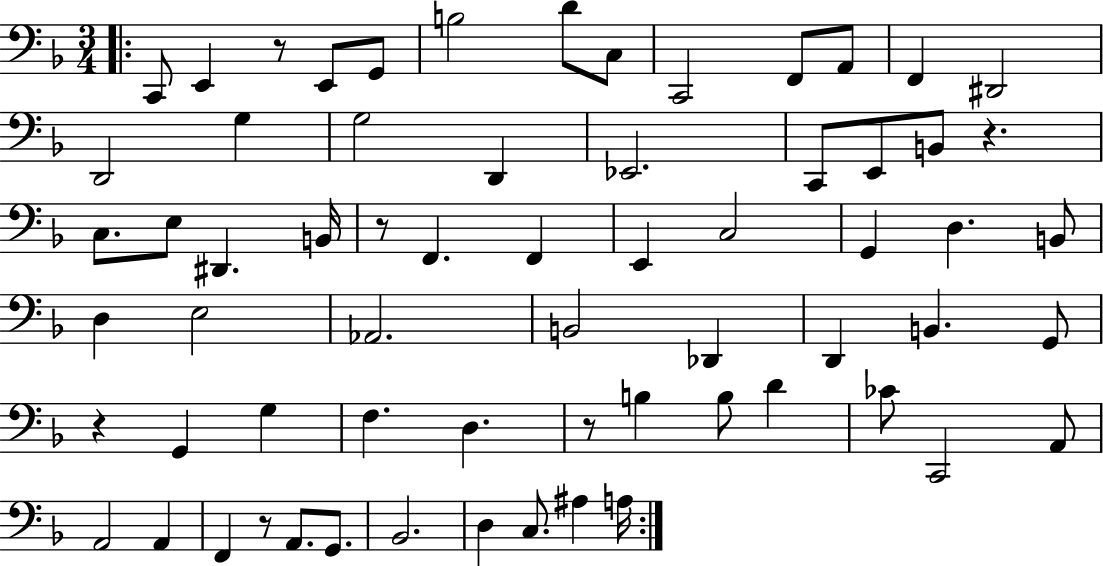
C2/e E2/q R/e E2/e G2/e B3/h D4/e C3/e C2/h F2/e A2/e F2/q D#2/h D2/h G3/q G3/h D2/q Eb2/h. C2/e E2/e B2/e R/q. C3/e. E3/e D#2/q. B2/s R/e F2/q. F2/q E2/q C3/h G2/q D3/q. B2/e D3/q E3/h Ab2/h. B2/h Db2/q D2/q B2/q. G2/e R/q G2/q G3/q F3/q. D3/q. R/e B3/q B3/e D4/q Cb4/e C2/h A2/e A2/h A2/q F2/q R/e A2/e. G2/e. Bb2/h. D3/q C3/e. A#3/q A3/s